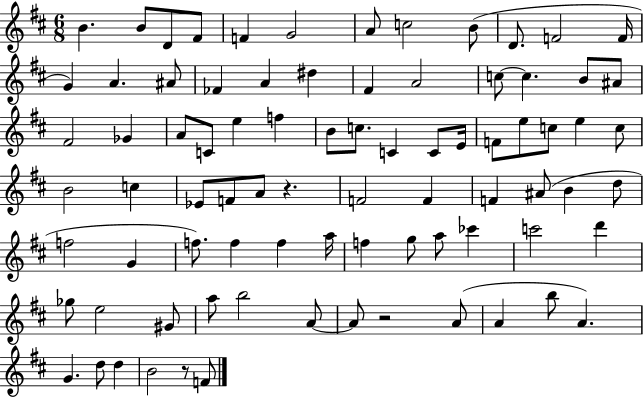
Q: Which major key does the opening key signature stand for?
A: D major